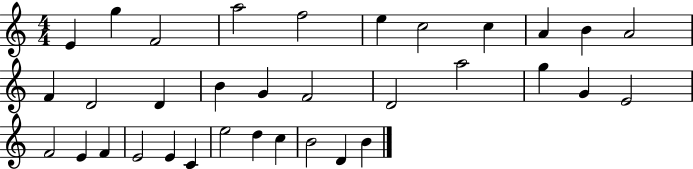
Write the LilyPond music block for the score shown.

{
  \clef treble
  \numericTimeSignature
  \time 4/4
  \key c \major
  e'4 g''4 f'2 | a''2 f''2 | e''4 c''2 c''4 | a'4 b'4 a'2 | \break f'4 d'2 d'4 | b'4 g'4 f'2 | d'2 a''2 | g''4 g'4 e'2 | \break f'2 e'4 f'4 | e'2 e'4 c'4 | e''2 d''4 c''4 | b'2 d'4 b'4 | \break \bar "|."
}